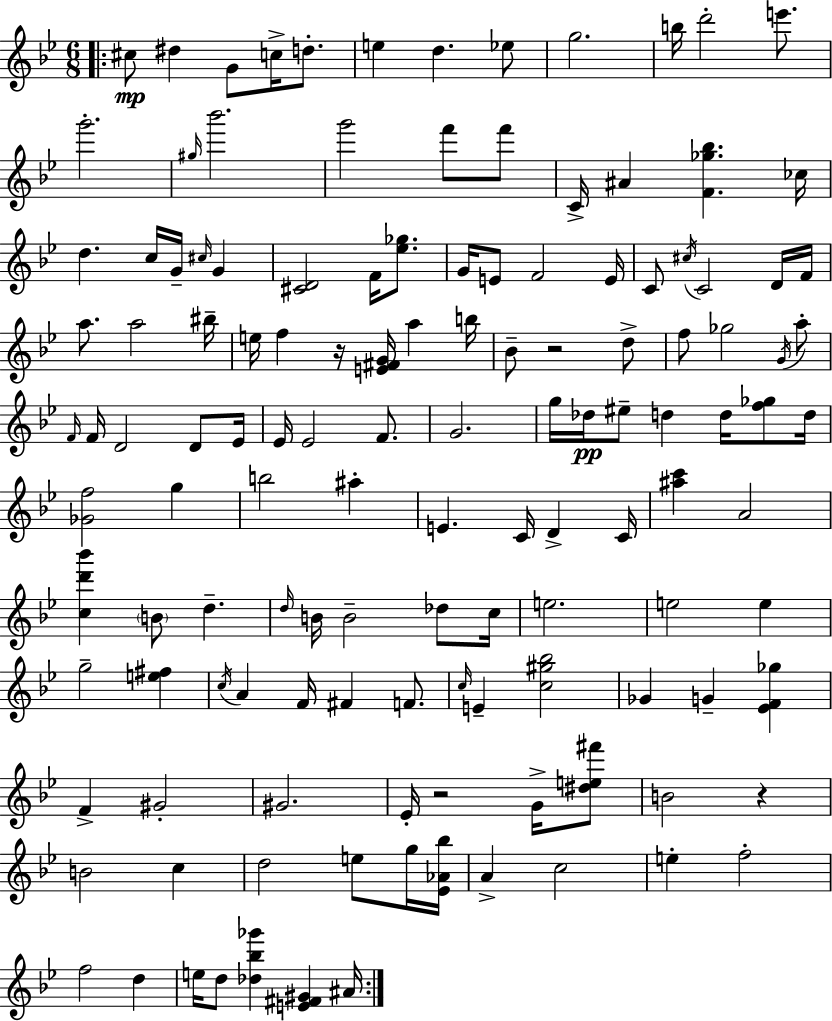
C#5/e D#5/q G4/e C5/s D5/e. E5/q D5/q. Eb5/e G5/h. B5/s D6/h E6/e. G6/h. {G#5/s} Bb6/h. G6/h F6/e F6/e C4/s A#4/q [F4,Gb5,Bb5]/q. Cb5/s D5/q. C5/s G4/s {C#5/s} G4/q [C#4,D4]/h F4/s [Eb5,Gb5]/e. G4/s E4/e F4/h E4/s C4/e {C#5/s} C4/h D4/s F4/s A5/e. A5/h B#5/s E5/s F5/q R/s [E4,F#4,G4]/s A5/q B5/s Bb4/e R/h D5/e F5/e Gb5/h {G4/s} A5/e {F4/s} F4/s D4/h D4/e Eb4/s Eb4/s Eb4/h F4/e. G4/h. G5/s Db5/s E#5/e D5/q D5/s [F5,Gb5]/e D5/s [Gb4,F5]/h G5/q B5/h A#5/q E4/q. C4/s D4/q C4/s [A#5,C6]/q A4/h [C5,D6,Bb6]/q B4/e D5/q. {D5/s} B4/s B4/h Db5/e C5/s E5/h. E5/h E5/q G5/h [E5,F#5]/q {C5/s} A4/q F4/s F#4/q F4/e. {C5/s} E4/q [C5,G#5,Bb5]/h Gb4/q G4/q [Eb4,F4,Gb5]/q F4/q G#4/h G#4/h. Eb4/s R/h G4/s [D#5,E5,F#6]/e B4/h R/q B4/h C5/q D5/h E5/e G5/s [Eb4,Ab4,Bb5]/s A4/q C5/h E5/q F5/h F5/h D5/q E5/s D5/e [Db5,Bb5,Gb6]/q [E4,F#4,G#4]/q A#4/s